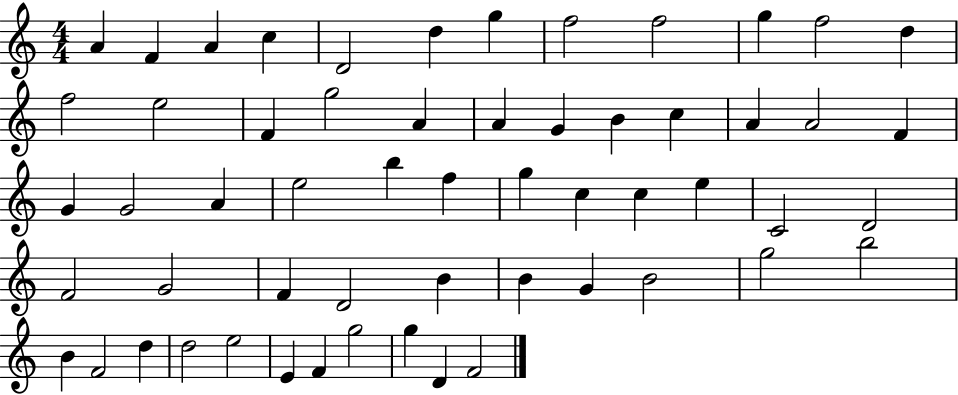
{
  \clef treble
  \numericTimeSignature
  \time 4/4
  \key c \major
  a'4 f'4 a'4 c''4 | d'2 d''4 g''4 | f''2 f''2 | g''4 f''2 d''4 | \break f''2 e''2 | f'4 g''2 a'4 | a'4 g'4 b'4 c''4 | a'4 a'2 f'4 | \break g'4 g'2 a'4 | e''2 b''4 f''4 | g''4 c''4 c''4 e''4 | c'2 d'2 | \break f'2 g'2 | f'4 d'2 b'4 | b'4 g'4 b'2 | g''2 b''2 | \break b'4 f'2 d''4 | d''2 e''2 | e'4 f'4 g''2 | g''4 d'4 f'2 | \break \bar "|."
}